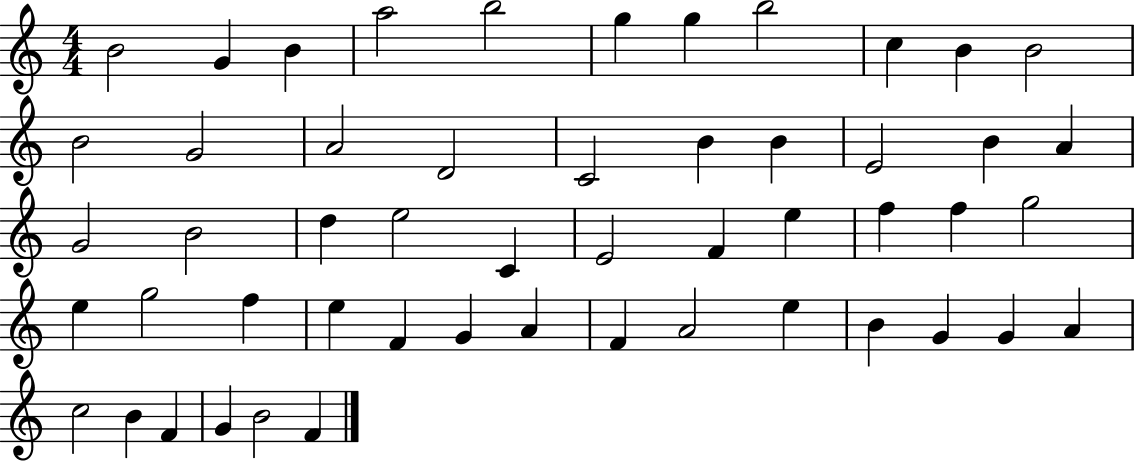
X:1
T:
M:4/4
L:1/8
K:C
B4 G2 B2 | a4 b4 | g2 g2 b4 | c2 B2 B4 |
B4 G4 | A4 D4 | C4 B2 B2 | E4 B2 A2 |
G4 B4 | d2 e4 C2 | E4 F2 e2 | f2 f2 g4 |
e2 g4 f2 | e2 F2 G2 A2 | F2 A4 e2 | B2 G2 G2 A2 |
c4 B2 F2 | G2 B4 F2 |]